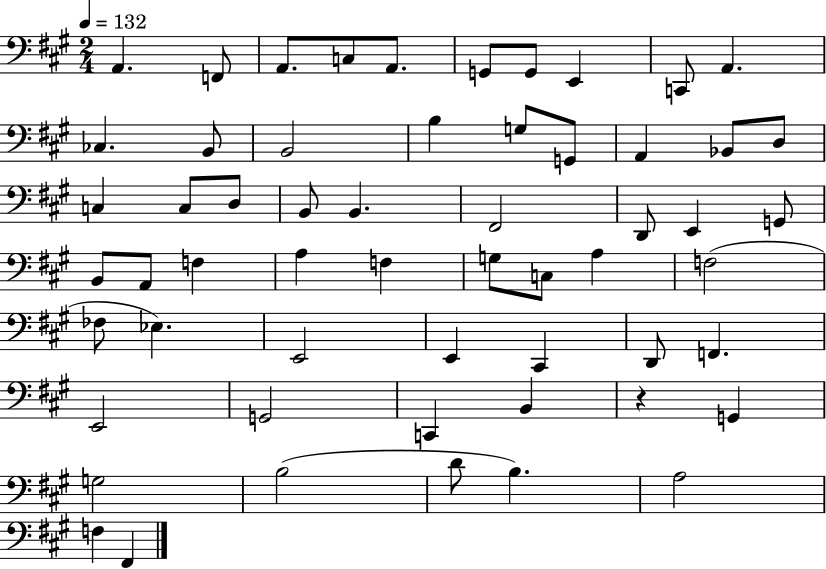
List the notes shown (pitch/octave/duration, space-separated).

A2/q. F2/e A2/e. C3/e A2/e. G2/e G2/e E2/q C2/e A2/q. Cb3/q. B2/e B2/h B3/q G3/e G2/e A2/q Bb2/e D3/e C3/q C3/e D3/e B2/e B2/q. F#2/h D2/e E2/q G2/e B2/e A2/e F3/q A3/q F3/q G3/e C3/e A3/q F3/h Fb3/e Eb3/q. E2/h E2/q C#2/q D2/e F2/q. E2/h G2/h C2/q B2/q R/q G2/q G3/h B3/h D4/e B3/q. A3/h F3/q F#2/q